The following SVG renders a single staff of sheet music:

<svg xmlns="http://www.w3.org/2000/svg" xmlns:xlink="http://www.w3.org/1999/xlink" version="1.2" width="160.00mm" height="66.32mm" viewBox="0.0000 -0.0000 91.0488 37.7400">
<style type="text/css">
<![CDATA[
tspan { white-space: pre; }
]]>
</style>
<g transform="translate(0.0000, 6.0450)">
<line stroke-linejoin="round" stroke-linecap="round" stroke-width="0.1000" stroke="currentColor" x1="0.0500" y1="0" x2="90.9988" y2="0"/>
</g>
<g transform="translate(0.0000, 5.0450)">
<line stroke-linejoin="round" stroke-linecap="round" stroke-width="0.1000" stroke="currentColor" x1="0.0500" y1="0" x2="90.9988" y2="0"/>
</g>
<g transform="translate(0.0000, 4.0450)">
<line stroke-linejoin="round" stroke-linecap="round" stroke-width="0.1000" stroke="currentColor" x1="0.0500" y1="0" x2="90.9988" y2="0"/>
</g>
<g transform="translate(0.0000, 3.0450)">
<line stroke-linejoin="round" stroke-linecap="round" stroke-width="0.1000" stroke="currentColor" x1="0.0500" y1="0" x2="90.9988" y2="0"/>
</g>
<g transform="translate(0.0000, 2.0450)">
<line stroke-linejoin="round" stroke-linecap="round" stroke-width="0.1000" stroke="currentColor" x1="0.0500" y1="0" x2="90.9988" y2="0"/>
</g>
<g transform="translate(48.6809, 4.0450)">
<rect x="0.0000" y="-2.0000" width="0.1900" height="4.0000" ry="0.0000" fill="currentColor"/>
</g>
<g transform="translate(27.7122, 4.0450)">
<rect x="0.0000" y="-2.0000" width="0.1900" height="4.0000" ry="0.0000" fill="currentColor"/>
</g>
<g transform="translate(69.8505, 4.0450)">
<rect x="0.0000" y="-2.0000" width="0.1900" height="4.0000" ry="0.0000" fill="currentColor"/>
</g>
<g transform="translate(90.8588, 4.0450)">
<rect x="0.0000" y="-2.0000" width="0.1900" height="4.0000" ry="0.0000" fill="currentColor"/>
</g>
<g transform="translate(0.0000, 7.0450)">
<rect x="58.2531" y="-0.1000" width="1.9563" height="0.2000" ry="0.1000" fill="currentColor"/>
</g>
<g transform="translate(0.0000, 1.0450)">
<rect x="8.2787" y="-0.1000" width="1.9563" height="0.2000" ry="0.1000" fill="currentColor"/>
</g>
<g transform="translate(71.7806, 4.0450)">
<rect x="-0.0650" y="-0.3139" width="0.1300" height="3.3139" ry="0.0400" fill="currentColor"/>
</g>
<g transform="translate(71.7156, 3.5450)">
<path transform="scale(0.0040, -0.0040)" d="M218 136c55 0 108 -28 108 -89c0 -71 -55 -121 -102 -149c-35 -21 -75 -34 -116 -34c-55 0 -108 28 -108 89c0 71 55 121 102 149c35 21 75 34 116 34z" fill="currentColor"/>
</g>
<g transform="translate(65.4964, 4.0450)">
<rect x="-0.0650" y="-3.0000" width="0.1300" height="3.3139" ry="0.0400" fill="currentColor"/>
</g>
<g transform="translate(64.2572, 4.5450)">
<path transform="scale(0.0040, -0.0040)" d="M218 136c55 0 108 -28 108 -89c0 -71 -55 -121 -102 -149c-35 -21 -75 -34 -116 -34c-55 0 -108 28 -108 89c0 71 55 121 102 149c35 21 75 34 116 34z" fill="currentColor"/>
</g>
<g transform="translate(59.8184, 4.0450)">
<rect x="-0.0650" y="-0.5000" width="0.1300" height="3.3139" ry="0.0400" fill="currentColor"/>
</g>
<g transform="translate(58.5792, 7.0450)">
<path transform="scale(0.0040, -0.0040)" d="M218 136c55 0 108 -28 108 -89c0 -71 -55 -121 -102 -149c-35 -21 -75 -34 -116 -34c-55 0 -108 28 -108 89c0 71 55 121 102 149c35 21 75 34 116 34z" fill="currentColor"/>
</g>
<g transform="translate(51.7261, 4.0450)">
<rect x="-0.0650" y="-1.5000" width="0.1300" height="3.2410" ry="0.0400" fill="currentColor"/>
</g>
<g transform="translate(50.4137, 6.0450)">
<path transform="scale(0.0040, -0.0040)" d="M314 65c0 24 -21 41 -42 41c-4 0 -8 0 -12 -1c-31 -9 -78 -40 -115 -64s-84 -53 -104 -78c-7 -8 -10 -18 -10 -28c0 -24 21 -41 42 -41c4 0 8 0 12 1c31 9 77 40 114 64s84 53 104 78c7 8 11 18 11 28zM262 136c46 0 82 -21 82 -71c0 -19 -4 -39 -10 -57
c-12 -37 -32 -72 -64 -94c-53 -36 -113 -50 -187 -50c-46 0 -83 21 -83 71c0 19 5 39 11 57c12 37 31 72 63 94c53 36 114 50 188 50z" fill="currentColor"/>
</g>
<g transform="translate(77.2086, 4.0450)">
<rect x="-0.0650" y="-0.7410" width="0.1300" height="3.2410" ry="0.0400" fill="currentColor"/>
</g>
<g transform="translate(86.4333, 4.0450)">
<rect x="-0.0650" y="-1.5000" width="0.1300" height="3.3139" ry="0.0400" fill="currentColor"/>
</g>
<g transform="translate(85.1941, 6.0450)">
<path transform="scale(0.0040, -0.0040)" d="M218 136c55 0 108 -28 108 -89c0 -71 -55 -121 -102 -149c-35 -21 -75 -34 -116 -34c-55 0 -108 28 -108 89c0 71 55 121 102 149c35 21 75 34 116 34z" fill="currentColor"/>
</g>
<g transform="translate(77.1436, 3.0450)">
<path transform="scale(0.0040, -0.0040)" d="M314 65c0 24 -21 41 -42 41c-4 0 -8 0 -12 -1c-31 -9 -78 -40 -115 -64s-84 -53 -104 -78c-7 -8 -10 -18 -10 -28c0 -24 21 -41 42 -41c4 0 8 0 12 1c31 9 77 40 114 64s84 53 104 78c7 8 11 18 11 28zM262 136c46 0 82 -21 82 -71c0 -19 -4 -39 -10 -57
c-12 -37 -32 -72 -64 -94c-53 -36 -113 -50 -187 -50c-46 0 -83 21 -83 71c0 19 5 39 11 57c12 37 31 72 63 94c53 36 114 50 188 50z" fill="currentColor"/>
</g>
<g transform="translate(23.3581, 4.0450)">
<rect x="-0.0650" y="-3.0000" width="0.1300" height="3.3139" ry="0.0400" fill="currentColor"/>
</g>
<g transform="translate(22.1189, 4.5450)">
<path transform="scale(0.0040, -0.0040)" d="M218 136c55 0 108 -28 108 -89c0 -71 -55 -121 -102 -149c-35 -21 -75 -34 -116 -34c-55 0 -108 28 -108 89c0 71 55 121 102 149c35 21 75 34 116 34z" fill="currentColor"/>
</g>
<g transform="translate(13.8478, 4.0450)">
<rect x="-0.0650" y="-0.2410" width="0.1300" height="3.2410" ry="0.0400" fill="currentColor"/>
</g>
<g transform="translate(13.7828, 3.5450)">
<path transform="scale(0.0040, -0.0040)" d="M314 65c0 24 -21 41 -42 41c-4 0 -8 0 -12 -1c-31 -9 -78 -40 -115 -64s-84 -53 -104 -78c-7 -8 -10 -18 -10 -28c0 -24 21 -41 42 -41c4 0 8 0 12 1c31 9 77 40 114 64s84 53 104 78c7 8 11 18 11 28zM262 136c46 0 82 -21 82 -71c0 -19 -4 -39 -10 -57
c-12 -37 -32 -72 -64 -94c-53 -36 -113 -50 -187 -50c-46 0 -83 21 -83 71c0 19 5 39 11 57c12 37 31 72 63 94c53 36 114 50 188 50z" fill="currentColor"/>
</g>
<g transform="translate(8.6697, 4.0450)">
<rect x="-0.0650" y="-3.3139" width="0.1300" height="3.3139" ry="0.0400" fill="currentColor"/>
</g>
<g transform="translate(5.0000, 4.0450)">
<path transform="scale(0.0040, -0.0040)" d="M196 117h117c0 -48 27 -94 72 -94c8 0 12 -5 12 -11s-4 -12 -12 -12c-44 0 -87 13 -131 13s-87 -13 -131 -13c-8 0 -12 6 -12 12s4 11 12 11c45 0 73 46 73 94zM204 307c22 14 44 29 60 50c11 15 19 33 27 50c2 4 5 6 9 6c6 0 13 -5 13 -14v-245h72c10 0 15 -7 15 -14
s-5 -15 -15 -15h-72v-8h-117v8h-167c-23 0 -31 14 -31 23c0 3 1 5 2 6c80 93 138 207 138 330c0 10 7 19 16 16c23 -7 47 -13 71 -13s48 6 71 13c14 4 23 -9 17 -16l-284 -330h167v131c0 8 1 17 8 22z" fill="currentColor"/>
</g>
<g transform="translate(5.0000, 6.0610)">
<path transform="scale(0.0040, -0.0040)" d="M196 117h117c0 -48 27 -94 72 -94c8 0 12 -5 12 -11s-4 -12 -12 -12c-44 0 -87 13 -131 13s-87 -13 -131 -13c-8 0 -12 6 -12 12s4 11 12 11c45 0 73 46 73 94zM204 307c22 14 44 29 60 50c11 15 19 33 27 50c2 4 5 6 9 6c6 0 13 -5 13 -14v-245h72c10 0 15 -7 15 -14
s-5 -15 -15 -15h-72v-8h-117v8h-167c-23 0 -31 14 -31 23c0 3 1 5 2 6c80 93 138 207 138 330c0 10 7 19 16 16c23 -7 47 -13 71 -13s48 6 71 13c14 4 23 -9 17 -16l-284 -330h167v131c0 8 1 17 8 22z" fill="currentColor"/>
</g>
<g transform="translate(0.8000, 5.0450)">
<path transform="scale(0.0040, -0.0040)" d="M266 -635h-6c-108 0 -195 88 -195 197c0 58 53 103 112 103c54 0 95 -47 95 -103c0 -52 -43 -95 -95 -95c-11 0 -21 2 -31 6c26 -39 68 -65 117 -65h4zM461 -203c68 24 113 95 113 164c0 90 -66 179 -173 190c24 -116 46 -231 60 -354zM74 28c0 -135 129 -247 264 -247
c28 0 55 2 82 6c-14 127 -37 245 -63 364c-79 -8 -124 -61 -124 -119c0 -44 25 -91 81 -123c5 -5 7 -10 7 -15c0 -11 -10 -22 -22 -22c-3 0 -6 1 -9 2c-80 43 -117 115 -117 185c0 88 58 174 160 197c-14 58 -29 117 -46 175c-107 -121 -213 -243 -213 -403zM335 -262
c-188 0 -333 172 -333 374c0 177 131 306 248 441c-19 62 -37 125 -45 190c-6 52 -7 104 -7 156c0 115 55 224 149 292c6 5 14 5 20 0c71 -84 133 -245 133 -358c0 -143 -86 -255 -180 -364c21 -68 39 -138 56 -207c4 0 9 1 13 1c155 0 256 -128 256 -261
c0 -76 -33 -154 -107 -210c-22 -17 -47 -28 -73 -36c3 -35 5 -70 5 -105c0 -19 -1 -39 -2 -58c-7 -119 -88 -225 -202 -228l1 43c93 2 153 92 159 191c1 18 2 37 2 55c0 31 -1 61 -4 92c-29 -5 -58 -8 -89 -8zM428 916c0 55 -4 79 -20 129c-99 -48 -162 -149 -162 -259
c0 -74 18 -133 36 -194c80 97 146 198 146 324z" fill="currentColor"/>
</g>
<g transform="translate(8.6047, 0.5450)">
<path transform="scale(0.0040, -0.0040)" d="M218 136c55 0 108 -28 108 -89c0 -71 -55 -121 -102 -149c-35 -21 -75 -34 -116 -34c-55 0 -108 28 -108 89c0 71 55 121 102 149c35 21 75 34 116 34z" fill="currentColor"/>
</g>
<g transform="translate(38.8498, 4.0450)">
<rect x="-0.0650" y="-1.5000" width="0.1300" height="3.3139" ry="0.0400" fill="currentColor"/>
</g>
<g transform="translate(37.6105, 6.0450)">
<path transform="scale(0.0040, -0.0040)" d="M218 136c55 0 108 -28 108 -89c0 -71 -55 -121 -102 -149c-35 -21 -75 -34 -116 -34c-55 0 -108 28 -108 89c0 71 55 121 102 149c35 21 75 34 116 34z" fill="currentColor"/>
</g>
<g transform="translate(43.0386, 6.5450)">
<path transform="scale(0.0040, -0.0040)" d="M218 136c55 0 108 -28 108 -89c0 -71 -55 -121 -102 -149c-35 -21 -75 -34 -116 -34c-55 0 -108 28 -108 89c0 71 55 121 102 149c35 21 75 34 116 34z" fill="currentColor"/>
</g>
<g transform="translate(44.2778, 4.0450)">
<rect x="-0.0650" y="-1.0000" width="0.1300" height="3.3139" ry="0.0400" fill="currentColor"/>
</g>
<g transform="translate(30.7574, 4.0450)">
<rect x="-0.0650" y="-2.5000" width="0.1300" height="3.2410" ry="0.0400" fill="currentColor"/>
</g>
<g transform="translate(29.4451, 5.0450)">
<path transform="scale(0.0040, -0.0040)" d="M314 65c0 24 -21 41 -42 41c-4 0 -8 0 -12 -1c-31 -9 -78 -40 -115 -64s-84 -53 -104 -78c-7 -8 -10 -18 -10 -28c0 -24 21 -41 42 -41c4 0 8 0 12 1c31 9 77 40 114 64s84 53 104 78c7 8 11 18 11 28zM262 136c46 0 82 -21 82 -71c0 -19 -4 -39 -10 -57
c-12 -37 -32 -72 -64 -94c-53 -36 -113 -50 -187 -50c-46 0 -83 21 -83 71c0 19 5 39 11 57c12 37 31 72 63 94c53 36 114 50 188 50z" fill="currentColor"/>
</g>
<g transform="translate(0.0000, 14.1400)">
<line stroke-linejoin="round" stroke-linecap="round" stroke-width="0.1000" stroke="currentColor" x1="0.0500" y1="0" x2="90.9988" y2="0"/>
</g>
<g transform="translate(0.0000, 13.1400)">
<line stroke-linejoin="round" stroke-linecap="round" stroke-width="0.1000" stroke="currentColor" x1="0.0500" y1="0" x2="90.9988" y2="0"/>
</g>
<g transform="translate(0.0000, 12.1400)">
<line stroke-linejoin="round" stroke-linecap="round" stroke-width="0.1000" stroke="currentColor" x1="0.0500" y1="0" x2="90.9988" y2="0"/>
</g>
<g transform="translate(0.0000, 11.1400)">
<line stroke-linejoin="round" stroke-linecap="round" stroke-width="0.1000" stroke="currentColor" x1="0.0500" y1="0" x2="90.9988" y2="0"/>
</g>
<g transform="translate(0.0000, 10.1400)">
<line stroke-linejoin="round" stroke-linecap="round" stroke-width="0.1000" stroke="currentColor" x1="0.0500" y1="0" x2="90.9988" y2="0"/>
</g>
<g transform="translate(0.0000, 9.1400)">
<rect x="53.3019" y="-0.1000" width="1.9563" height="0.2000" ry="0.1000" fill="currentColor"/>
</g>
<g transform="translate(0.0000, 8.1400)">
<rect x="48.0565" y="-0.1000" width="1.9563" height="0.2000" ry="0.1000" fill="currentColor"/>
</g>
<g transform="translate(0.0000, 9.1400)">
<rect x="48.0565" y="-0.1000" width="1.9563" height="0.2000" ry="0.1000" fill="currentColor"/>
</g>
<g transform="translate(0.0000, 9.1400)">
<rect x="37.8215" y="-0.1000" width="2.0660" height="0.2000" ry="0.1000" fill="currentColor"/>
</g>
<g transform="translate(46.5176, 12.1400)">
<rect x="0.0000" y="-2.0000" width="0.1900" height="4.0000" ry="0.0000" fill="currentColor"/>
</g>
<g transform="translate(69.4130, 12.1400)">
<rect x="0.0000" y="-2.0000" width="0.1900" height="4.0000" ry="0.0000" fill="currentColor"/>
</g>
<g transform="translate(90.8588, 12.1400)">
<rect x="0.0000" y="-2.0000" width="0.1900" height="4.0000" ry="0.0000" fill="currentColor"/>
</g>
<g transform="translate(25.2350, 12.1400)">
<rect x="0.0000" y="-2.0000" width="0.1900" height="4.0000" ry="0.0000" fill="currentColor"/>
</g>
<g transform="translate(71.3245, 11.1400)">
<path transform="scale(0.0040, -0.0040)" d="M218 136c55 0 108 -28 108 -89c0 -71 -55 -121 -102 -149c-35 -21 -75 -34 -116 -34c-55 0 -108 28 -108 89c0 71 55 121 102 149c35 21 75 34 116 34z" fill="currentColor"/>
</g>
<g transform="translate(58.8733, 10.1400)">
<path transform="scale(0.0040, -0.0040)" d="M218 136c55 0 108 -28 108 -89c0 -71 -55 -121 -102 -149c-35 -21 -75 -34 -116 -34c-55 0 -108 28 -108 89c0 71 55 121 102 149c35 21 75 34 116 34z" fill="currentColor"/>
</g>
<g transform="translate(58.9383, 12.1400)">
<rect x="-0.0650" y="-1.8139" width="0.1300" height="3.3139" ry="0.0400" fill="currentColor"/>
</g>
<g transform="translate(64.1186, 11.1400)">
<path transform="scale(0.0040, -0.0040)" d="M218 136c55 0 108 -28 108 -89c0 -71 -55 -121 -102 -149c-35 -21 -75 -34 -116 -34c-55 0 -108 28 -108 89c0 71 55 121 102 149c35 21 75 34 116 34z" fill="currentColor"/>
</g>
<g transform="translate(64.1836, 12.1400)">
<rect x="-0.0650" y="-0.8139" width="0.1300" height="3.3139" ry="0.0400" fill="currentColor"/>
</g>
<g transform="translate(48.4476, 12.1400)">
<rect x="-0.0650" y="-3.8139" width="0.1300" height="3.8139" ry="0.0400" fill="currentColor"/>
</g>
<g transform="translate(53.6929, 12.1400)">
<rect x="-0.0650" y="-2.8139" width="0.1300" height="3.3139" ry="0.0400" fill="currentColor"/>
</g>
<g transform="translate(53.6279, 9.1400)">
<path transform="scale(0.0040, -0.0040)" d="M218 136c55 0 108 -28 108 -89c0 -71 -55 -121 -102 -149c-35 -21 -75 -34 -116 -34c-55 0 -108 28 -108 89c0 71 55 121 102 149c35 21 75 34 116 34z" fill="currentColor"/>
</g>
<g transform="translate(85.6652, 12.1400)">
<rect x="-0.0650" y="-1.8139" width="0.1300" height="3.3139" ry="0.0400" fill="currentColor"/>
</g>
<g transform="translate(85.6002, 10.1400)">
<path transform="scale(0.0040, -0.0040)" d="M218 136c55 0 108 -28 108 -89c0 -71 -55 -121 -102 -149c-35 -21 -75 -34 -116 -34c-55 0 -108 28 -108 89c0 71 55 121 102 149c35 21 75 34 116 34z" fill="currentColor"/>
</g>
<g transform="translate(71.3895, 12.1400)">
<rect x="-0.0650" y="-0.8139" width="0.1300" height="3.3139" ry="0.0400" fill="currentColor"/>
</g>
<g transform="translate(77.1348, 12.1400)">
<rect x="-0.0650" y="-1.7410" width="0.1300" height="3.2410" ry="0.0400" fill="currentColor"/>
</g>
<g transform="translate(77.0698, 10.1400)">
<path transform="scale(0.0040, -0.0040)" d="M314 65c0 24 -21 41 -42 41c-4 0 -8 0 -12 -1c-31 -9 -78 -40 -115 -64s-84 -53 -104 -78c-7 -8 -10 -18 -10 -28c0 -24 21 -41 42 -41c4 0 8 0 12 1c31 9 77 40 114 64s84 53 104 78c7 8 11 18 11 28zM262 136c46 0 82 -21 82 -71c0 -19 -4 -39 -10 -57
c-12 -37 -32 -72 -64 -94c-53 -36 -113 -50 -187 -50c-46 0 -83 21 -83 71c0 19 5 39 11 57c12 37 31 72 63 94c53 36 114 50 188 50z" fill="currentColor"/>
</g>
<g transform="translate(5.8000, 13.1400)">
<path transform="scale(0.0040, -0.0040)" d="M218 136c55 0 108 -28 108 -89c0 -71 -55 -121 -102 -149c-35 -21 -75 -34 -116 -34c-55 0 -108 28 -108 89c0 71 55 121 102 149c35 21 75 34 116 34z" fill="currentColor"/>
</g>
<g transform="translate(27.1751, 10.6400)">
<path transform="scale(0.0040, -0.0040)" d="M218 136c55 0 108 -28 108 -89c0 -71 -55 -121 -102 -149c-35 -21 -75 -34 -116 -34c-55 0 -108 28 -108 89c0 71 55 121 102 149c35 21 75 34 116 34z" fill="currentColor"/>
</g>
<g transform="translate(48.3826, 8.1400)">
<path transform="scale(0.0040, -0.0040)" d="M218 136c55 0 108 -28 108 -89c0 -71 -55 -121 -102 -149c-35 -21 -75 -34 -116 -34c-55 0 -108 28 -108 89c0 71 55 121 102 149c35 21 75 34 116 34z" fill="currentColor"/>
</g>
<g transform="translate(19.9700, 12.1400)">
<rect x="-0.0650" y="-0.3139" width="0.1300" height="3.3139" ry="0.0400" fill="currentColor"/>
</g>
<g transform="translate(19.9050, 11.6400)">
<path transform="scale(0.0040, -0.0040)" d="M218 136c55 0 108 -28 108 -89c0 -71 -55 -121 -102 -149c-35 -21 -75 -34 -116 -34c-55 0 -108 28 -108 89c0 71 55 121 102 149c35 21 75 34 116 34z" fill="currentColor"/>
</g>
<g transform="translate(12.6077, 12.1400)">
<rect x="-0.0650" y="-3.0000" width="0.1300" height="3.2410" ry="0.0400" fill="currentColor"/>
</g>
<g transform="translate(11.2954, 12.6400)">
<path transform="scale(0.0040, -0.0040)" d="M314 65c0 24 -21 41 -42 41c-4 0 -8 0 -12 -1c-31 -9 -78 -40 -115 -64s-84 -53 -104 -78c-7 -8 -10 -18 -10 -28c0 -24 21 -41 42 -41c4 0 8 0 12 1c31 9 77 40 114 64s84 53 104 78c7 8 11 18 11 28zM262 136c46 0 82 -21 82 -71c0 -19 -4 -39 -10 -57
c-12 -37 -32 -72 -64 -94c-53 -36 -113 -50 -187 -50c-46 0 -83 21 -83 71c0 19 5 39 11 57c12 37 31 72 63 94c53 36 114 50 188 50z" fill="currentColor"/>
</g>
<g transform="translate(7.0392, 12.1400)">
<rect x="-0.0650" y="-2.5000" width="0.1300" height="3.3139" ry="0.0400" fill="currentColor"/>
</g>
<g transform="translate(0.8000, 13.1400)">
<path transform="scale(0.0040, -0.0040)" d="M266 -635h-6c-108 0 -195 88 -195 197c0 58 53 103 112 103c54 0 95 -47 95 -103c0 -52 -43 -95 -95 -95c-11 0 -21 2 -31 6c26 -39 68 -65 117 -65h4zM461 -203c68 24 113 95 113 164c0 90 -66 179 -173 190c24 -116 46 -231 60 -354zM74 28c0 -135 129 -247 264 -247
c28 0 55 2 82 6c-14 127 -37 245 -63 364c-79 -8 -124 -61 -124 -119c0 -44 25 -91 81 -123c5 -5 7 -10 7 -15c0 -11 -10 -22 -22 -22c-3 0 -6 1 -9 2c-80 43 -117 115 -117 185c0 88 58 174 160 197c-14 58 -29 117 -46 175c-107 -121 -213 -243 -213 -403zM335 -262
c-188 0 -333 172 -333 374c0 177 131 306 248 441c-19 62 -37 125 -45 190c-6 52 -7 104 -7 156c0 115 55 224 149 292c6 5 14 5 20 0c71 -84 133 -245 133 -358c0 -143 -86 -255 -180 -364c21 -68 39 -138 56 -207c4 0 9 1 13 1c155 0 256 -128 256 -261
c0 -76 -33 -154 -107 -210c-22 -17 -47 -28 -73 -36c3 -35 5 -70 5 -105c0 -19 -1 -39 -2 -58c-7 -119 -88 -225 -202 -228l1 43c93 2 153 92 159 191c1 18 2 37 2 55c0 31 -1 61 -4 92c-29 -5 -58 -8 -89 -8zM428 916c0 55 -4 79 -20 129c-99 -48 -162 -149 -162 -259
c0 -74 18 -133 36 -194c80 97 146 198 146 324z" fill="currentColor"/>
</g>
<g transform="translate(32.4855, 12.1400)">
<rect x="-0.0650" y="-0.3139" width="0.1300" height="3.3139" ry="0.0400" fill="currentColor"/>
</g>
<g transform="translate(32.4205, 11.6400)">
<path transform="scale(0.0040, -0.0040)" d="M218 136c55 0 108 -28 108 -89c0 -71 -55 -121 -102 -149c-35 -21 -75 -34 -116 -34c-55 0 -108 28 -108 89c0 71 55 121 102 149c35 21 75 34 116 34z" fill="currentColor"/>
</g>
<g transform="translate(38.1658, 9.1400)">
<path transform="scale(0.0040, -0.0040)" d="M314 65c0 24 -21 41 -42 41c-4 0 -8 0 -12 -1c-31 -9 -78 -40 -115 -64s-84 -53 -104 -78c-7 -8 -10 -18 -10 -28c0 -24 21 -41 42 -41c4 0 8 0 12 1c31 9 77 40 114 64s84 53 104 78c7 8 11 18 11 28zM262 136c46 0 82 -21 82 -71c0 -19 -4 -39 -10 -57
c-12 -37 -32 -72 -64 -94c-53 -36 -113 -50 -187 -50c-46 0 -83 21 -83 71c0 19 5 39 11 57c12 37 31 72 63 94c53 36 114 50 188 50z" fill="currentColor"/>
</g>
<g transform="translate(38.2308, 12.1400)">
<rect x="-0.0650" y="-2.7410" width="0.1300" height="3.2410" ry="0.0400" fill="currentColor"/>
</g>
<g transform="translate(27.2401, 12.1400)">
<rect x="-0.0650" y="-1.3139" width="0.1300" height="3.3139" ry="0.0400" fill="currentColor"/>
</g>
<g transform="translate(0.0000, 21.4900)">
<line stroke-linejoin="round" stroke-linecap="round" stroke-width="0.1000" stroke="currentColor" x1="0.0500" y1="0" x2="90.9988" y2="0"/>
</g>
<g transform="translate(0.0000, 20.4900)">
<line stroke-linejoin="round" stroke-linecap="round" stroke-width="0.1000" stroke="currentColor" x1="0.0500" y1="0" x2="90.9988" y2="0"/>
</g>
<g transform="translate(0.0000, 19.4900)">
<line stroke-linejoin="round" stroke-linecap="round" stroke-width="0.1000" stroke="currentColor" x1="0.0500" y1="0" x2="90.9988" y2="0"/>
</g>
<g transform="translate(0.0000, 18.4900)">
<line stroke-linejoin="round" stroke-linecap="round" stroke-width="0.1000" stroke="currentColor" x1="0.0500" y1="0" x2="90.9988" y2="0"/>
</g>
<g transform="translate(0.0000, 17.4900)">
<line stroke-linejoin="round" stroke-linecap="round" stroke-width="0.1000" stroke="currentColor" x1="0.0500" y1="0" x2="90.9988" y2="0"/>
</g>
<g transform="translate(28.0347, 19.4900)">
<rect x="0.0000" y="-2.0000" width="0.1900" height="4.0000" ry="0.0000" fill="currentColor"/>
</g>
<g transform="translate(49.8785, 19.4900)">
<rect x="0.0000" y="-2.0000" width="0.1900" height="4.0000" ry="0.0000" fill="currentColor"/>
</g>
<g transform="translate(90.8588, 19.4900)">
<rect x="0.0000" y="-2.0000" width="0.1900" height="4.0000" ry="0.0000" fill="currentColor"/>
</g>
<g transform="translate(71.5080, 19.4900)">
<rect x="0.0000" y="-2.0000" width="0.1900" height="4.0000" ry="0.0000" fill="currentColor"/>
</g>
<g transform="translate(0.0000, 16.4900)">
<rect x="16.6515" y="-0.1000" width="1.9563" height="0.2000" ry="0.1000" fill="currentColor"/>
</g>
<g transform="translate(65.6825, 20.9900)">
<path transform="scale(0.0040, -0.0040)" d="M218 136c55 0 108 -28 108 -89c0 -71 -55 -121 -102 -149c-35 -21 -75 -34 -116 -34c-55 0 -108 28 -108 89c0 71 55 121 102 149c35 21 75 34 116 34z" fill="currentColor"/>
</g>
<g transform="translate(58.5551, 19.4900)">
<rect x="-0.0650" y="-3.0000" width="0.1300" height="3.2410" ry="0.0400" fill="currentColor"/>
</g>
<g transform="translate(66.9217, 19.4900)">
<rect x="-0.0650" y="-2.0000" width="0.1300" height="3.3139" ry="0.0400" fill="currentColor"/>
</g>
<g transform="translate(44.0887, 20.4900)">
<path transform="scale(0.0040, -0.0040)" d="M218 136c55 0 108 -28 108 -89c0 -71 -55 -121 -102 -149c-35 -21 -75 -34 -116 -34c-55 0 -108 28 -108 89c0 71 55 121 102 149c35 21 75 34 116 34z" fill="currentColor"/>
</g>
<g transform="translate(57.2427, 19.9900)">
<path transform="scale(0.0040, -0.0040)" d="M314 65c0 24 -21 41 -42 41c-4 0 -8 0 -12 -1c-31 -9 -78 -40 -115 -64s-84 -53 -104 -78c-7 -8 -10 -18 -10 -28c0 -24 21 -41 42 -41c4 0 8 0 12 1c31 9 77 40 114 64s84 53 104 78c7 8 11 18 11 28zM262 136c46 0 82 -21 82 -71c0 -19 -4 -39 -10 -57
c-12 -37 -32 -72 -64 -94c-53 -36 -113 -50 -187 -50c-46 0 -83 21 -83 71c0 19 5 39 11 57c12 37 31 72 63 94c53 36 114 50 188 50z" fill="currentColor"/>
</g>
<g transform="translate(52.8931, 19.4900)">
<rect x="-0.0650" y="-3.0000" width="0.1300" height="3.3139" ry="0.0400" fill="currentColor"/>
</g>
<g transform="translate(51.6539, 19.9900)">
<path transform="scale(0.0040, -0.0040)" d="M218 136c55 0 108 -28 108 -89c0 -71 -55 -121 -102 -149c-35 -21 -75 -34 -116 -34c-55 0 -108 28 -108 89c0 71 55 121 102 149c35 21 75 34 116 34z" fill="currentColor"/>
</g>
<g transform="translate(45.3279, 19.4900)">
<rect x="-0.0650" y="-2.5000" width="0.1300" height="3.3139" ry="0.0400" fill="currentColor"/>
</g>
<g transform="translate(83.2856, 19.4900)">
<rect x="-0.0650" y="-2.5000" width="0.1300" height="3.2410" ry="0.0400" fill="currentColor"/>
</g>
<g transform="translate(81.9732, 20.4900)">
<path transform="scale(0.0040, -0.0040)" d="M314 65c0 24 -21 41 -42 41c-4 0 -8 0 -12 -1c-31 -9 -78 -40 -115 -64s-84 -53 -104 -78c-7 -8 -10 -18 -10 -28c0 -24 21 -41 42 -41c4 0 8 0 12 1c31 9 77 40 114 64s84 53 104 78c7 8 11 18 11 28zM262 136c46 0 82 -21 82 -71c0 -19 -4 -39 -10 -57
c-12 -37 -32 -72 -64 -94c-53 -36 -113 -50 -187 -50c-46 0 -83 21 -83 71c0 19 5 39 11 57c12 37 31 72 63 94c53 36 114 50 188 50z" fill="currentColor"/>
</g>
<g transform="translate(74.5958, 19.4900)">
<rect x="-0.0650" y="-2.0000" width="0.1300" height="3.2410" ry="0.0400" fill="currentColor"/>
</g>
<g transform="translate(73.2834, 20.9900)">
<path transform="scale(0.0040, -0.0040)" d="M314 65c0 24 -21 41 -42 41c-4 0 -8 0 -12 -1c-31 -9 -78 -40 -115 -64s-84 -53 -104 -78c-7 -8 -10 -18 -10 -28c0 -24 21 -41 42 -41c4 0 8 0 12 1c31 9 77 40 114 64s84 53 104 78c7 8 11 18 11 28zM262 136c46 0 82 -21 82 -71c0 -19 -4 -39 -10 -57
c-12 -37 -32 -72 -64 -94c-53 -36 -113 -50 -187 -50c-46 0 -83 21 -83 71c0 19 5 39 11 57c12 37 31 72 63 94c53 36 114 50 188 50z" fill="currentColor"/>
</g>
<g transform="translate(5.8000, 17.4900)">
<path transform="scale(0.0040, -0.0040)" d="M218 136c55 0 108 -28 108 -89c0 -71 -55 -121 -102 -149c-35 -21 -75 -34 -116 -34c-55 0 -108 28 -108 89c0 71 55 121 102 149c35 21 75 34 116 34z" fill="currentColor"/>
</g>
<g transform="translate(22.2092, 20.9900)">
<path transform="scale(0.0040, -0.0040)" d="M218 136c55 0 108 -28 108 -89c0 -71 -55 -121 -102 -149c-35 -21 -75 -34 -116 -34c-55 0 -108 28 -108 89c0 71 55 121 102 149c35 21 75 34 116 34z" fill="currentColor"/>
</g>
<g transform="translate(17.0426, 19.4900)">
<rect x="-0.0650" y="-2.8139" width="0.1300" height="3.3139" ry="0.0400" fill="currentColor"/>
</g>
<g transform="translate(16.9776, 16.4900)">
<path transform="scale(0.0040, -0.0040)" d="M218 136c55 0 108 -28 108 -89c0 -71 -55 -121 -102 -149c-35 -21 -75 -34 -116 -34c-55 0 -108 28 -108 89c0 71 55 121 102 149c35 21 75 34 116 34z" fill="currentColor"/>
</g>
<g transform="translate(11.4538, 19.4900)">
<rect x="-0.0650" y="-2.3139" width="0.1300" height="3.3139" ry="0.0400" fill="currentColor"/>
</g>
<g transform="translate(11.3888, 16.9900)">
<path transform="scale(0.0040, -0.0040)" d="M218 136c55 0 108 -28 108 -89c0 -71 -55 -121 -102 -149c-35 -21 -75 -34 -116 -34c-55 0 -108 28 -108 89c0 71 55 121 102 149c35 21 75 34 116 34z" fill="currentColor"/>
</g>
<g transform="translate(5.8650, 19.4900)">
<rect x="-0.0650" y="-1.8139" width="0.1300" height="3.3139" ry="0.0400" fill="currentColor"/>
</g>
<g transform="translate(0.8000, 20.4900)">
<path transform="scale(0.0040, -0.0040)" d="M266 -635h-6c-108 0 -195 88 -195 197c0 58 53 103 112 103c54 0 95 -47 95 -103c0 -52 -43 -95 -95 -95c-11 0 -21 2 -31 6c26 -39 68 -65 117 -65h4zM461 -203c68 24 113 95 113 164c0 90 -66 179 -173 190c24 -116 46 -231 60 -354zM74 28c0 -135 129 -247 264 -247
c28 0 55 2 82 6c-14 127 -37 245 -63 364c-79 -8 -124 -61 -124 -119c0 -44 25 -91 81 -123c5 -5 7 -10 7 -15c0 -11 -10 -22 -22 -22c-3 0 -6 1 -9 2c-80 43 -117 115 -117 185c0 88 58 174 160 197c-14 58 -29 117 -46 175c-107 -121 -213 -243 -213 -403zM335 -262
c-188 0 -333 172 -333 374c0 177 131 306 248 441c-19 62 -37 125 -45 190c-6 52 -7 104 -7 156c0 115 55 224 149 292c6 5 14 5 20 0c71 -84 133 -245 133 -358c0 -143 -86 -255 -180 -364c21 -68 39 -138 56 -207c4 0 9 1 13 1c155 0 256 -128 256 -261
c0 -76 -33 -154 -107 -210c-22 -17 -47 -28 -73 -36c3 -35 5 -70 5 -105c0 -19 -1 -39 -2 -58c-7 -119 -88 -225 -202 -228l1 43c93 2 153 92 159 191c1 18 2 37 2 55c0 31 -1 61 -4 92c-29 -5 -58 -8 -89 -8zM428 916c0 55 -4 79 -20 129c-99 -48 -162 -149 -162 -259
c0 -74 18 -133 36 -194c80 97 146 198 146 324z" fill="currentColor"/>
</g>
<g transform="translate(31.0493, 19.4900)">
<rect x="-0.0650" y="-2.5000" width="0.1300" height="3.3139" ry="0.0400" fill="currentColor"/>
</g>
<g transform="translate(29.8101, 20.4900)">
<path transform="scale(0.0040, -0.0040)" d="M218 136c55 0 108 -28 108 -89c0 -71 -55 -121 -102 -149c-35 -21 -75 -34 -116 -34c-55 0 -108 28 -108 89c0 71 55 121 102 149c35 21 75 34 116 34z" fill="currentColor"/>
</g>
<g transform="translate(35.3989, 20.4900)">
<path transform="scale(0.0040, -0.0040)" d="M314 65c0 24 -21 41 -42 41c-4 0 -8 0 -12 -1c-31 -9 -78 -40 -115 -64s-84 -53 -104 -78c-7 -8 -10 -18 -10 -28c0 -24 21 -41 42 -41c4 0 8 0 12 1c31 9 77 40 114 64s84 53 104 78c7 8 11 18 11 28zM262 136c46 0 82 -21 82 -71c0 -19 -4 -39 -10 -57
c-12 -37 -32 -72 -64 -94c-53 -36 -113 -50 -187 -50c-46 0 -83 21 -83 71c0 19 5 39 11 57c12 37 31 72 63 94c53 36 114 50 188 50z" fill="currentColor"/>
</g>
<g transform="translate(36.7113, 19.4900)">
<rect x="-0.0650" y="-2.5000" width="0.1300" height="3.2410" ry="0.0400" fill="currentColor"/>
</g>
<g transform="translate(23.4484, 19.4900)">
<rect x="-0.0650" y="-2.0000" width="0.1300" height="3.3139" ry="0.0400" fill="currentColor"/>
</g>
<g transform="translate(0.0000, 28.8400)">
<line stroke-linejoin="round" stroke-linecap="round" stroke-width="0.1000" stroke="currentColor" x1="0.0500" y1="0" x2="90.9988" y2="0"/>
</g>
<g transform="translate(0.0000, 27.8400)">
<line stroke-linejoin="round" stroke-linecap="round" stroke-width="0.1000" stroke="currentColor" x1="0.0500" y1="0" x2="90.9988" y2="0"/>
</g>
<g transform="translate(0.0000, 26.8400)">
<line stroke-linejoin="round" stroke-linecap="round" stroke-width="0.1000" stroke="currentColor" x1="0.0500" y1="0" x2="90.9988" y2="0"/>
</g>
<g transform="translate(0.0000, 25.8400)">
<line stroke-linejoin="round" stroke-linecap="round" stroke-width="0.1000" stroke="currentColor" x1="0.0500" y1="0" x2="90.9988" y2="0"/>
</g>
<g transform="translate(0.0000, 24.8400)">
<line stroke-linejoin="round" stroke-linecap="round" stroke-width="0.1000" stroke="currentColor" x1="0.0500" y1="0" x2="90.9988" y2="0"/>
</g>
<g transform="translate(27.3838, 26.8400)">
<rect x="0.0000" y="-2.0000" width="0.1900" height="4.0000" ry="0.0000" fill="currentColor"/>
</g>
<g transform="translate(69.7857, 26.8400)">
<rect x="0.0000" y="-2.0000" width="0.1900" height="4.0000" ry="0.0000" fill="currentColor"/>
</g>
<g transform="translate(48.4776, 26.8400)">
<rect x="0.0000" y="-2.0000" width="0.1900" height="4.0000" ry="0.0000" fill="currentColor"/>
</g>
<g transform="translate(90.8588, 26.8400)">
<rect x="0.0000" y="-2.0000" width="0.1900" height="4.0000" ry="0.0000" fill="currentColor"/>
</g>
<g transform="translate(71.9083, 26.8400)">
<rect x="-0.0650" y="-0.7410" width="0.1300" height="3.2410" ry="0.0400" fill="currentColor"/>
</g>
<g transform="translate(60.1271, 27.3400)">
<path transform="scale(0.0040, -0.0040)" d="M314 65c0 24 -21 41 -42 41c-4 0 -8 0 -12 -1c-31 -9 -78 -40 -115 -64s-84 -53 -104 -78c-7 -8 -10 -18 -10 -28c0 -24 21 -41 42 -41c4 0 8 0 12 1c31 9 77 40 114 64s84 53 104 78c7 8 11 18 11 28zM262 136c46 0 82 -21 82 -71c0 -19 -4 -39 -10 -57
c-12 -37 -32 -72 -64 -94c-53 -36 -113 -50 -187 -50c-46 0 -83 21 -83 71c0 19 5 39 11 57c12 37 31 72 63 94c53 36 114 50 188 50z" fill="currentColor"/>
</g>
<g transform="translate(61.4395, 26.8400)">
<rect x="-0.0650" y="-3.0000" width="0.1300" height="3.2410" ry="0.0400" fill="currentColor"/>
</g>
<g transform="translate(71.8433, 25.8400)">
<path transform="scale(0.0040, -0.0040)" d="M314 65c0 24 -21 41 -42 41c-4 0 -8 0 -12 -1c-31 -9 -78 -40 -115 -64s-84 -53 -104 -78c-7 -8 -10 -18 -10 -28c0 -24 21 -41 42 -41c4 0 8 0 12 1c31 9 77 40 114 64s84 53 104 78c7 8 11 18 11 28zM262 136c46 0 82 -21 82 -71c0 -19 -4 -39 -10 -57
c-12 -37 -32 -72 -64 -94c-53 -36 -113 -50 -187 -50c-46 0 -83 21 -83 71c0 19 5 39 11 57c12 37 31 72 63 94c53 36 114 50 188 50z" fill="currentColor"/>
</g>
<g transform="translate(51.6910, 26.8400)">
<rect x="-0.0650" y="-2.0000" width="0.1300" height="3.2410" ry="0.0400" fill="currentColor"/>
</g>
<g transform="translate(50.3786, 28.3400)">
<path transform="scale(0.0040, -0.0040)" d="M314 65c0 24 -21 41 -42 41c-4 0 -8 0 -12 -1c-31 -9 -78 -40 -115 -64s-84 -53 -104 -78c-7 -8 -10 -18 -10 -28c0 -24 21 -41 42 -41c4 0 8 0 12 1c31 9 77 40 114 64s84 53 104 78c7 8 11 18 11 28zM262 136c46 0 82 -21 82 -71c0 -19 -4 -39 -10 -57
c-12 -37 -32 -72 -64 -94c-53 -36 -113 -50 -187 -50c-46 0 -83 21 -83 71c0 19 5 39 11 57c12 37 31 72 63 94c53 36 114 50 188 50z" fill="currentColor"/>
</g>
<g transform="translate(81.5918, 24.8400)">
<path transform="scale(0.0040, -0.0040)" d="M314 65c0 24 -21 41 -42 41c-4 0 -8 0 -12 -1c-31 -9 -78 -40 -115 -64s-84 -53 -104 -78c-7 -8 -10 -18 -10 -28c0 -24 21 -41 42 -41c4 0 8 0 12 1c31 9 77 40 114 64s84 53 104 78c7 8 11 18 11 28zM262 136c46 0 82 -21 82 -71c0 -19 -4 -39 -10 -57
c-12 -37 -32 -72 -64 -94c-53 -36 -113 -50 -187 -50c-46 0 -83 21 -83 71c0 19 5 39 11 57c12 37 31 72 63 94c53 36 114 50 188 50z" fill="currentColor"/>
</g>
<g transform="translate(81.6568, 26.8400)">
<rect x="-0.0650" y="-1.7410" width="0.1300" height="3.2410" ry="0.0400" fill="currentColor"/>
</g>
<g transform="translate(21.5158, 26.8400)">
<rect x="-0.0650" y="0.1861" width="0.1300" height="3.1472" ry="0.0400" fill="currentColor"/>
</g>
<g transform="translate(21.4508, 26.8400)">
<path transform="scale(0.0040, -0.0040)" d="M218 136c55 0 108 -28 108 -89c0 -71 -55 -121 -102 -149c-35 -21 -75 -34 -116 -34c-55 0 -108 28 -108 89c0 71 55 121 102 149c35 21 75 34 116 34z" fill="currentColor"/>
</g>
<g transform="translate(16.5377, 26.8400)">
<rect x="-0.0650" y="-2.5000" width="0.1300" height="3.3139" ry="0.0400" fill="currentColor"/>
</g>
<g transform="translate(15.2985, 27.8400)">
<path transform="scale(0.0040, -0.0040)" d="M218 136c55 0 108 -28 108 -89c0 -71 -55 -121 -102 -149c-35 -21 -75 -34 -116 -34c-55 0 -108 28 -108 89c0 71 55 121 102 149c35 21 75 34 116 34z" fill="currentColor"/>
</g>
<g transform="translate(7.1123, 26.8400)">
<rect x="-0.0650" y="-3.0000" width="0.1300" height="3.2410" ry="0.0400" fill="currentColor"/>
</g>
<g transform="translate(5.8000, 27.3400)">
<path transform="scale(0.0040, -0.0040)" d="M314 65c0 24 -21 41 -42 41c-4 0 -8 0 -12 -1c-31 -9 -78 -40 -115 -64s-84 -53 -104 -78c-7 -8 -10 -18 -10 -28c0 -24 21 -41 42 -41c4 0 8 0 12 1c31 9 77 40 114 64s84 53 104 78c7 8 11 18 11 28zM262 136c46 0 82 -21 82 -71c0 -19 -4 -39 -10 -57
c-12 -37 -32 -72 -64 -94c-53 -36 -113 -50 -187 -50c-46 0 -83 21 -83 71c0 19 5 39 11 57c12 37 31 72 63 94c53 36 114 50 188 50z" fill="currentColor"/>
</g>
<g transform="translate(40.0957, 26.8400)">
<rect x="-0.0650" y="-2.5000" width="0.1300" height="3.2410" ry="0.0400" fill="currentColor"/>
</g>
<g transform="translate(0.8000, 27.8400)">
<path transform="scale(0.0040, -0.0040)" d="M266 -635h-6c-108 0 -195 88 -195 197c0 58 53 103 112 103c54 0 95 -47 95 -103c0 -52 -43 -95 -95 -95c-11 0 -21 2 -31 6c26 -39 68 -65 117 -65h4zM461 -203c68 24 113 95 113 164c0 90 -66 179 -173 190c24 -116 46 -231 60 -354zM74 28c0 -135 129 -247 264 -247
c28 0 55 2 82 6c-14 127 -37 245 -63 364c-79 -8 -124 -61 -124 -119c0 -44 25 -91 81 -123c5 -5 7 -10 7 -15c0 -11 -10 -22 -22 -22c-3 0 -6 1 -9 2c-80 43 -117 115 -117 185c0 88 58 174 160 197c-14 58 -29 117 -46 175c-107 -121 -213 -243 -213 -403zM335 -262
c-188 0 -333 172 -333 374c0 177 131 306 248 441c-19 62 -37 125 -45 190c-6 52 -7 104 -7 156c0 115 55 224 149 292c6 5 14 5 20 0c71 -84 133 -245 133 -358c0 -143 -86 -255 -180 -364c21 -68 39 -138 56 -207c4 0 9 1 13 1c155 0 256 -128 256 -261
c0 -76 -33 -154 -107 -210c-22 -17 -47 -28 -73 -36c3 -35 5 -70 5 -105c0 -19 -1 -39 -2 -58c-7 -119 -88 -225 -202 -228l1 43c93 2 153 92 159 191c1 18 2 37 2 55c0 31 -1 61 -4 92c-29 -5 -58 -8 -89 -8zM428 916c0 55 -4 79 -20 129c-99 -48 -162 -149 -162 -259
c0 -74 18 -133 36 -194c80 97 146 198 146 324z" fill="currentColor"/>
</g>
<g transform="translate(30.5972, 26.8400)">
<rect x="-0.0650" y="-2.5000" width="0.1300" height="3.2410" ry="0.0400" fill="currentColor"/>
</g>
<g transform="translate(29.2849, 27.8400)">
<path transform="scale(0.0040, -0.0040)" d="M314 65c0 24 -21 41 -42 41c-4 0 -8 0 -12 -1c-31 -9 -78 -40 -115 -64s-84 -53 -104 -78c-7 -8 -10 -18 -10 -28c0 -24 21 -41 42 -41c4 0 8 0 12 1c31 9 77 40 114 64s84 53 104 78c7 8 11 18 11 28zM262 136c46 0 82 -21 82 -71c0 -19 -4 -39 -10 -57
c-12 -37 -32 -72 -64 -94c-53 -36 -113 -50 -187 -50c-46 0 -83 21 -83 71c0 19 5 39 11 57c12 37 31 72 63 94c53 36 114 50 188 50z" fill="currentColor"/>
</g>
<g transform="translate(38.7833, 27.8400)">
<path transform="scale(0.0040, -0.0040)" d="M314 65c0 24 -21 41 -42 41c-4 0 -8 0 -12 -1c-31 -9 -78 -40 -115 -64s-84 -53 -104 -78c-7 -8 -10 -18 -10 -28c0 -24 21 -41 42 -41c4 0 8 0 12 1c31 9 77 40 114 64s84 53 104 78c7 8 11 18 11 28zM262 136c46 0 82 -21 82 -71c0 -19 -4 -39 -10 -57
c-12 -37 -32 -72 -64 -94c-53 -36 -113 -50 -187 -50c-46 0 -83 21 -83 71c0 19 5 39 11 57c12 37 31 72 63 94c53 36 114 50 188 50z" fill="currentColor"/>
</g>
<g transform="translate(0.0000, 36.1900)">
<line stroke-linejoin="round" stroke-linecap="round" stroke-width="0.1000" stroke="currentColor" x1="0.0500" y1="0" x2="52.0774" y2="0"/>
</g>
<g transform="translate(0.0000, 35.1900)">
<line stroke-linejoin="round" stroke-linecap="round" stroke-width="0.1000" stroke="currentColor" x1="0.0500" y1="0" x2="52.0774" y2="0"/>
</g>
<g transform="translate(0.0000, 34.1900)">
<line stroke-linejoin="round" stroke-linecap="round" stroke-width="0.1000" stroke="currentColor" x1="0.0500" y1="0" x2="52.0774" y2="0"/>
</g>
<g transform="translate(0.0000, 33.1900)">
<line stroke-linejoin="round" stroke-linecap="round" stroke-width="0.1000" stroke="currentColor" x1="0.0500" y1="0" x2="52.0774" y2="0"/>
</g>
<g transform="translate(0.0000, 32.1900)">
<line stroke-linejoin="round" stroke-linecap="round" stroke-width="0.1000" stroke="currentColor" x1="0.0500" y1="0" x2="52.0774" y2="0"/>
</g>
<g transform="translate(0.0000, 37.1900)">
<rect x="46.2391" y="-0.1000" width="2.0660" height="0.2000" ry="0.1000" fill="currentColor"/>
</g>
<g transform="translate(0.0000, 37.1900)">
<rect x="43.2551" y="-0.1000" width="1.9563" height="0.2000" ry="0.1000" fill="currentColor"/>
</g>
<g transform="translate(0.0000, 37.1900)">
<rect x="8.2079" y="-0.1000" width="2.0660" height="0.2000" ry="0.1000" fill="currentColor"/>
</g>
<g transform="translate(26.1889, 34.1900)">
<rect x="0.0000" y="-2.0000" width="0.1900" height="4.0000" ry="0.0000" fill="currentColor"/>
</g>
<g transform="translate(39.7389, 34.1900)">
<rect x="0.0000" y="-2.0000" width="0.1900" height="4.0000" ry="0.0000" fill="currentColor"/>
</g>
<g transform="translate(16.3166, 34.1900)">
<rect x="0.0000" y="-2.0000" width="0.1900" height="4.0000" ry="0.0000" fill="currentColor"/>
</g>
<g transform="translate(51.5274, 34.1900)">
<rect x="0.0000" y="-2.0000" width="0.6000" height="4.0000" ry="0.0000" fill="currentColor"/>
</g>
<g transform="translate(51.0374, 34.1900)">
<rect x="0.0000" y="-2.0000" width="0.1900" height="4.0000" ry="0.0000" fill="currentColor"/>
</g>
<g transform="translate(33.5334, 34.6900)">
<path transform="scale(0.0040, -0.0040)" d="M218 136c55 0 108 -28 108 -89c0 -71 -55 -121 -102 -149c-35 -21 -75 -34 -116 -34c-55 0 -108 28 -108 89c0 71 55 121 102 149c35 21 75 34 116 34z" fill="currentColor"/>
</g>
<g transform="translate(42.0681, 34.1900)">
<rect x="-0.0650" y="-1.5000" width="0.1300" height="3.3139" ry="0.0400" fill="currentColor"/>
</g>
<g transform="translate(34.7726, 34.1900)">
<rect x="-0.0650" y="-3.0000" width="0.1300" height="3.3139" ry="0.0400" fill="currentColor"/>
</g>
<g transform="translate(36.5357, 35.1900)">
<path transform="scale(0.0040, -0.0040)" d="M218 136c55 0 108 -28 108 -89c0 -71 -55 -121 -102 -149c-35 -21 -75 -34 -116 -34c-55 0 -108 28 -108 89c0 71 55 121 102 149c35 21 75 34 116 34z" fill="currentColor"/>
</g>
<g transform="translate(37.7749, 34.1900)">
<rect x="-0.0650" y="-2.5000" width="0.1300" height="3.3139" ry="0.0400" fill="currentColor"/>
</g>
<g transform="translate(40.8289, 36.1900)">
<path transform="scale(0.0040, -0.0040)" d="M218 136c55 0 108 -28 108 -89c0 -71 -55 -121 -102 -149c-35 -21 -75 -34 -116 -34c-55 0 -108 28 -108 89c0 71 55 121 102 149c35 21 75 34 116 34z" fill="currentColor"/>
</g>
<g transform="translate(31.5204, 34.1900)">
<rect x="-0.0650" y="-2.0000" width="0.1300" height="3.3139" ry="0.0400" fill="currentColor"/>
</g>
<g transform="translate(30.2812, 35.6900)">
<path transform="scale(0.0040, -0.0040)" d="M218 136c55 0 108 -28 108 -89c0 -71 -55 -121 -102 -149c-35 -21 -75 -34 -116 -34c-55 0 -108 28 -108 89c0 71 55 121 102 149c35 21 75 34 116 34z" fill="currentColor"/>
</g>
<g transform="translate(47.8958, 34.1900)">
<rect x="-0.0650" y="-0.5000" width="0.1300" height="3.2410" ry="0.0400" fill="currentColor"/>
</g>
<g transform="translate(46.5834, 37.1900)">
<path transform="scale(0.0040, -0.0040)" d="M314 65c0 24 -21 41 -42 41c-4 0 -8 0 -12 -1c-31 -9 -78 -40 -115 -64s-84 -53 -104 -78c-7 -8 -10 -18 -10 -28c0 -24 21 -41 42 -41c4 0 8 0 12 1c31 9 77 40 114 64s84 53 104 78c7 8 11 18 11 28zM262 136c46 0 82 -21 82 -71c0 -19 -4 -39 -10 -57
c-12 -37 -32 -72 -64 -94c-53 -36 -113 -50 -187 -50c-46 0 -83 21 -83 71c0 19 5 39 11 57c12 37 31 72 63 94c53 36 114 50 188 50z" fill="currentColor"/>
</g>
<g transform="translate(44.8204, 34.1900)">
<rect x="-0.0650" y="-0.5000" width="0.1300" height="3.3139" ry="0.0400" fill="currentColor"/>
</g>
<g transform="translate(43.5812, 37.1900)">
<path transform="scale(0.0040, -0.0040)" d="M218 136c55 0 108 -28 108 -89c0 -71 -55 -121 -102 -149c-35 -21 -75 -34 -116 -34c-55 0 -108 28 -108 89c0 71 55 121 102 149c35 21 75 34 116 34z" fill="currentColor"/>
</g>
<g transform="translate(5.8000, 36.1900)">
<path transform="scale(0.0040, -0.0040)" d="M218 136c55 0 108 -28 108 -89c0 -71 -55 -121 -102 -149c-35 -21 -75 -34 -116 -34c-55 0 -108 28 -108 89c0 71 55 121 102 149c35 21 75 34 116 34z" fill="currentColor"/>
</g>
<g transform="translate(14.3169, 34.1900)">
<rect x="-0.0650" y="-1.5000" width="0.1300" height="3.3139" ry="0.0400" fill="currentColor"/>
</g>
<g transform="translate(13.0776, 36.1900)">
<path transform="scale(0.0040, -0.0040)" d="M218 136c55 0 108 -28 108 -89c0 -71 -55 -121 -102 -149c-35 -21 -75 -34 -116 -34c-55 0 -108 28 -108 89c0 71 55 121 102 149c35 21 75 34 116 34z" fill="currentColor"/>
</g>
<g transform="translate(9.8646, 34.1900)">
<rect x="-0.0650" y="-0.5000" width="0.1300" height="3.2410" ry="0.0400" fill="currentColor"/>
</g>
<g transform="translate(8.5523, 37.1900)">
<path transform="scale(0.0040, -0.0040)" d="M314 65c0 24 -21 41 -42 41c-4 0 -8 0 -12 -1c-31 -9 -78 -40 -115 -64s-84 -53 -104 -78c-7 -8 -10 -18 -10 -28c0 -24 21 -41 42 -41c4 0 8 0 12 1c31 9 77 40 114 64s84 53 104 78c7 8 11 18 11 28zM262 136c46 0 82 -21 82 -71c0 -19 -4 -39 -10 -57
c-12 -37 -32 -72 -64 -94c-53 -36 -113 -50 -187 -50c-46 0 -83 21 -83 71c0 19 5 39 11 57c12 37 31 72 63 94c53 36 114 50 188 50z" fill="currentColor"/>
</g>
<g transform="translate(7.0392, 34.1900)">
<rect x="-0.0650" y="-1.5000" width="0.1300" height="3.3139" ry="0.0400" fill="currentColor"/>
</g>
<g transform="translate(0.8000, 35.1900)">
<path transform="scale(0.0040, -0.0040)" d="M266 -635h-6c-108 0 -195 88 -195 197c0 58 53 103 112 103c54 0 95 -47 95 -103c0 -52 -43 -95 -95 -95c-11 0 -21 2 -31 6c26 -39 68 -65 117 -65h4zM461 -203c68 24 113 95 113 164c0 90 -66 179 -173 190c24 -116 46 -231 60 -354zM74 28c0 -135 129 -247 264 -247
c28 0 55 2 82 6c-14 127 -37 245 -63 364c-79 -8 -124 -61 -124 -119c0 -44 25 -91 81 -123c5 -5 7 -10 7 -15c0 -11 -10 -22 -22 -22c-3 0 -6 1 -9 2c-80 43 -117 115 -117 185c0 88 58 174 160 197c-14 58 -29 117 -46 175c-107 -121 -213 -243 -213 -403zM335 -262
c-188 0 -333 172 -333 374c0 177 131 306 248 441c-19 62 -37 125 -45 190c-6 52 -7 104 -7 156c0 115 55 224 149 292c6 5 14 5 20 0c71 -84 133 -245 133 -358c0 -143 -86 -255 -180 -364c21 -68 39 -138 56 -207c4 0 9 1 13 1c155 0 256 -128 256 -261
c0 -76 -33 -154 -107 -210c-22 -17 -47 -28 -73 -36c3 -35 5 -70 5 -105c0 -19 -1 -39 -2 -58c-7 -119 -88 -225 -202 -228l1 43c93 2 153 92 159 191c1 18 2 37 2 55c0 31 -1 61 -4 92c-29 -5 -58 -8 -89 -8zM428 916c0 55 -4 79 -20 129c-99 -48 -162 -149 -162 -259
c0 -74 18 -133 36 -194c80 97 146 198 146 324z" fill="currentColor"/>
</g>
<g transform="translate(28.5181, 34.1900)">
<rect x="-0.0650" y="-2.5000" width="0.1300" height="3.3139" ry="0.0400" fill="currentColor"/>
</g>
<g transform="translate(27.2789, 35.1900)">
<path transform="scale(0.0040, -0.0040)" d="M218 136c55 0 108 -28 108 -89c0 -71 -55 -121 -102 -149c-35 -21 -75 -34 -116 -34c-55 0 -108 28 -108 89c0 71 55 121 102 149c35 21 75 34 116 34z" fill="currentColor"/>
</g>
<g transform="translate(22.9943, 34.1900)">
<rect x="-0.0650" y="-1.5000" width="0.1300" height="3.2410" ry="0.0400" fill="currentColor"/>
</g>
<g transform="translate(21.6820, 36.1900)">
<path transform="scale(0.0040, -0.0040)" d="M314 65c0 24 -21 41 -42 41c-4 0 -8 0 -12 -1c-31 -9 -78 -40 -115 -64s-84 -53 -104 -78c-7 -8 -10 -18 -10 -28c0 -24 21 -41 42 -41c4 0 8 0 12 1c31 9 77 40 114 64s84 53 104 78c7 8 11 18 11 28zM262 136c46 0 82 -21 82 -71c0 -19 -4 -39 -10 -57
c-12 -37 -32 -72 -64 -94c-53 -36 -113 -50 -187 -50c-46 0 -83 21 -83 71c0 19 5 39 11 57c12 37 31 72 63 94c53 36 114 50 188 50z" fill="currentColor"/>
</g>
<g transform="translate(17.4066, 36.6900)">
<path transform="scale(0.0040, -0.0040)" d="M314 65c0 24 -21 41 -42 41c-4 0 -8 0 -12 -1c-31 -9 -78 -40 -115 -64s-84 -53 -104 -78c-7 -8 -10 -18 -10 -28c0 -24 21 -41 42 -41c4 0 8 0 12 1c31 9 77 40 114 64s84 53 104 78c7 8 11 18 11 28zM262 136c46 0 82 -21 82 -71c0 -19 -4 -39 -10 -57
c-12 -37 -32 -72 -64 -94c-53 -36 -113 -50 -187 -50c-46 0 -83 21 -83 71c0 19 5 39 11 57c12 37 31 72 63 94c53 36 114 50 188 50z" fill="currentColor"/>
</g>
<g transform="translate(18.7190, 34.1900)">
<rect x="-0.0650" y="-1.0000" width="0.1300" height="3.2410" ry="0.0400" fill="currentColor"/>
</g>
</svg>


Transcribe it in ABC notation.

X:1
T:
M:4/4
L:1/8
K:C
b2 c4 A2 | G4 E2 D2 | E4 C2 A2 | c2 d4 E2 |
G2 A4 c2 | e2 c2 a4 | c'2 a2 f2 d2 | d2 f4 f2 |
f2 g2 a2 F2 | G2 G4 G2 | A2 A4 F2 | F4 G4 |
A4 G2 B2 | G4 G4 | F4 A4 | d4 f4 |
E2 C4 E2 | D4 E4 | G2 F2 A2 G2 | E2 C2 C4 |]